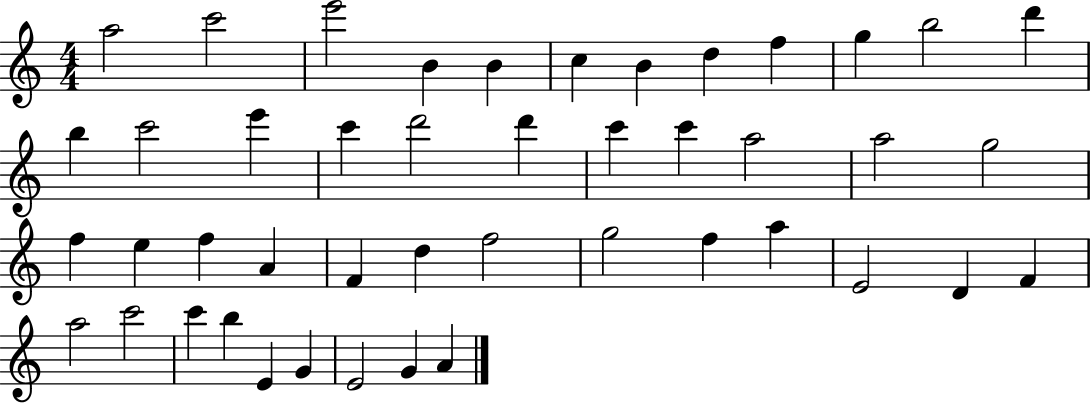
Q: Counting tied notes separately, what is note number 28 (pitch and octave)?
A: F4